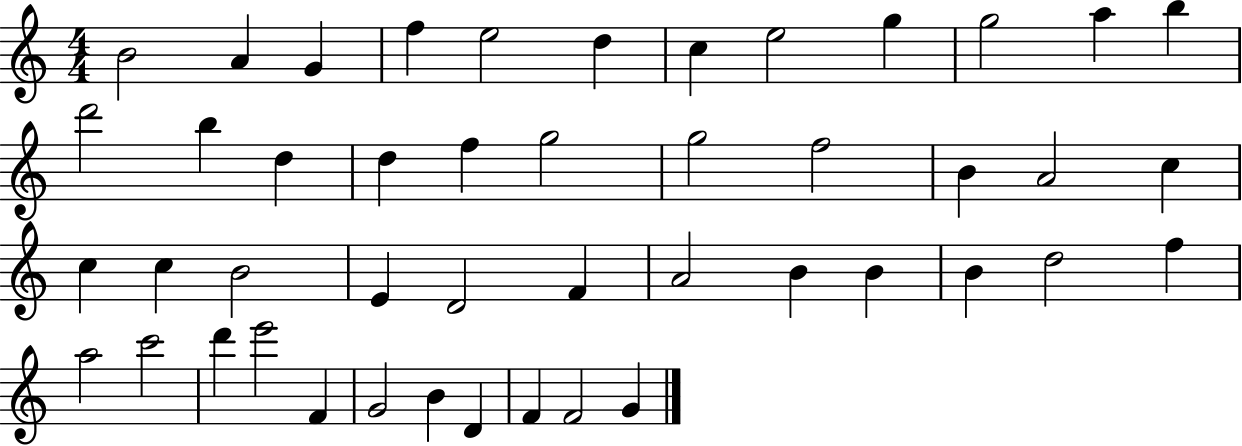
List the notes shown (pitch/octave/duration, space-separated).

B4/h A4/q G4/q F5/q E5/h D5/q C5/q E5/h G5/q G5/h A5/q B5/q D6/h B5/q D5/q D5/q F5/q G5/h G5/h F5/h B4/q A4/h C5/q C5/q C5/q B4/h E4/q D4/h F4/q A4/h B4/q B4/q B4/q D5/h F5/q A5/h C6/h D6/q E6/h F4/q G4/h B4/q D4/q F4/q F4/h G4/q